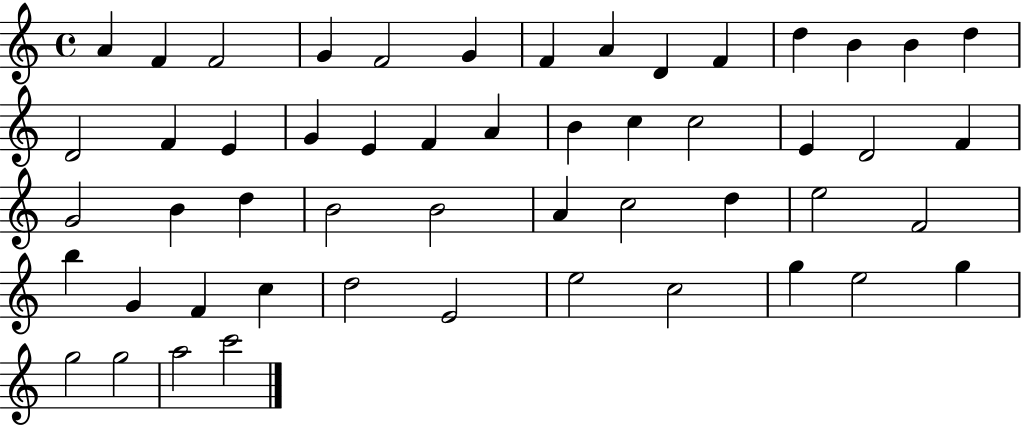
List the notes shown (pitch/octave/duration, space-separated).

A4/q F4/q F4/h G4/q F4/h G4/q F4/q A4/q D4/q F4/q D5/q B4/q B4/q D5/q D4/h F4/q E4/q G4/q E4/q F4/q A4/q B4/q C5/q C5/h E4/q D4/h F4/q G4/h B4/q D5/q B4/h B4/h A4/q C5/h D5/q E5/h F4/h B5/q G4/q F4/q C5/q D5/h E4/h E5/h C5/h G5/q E5/h G5/q G5/h G5/h A5/h C6/h